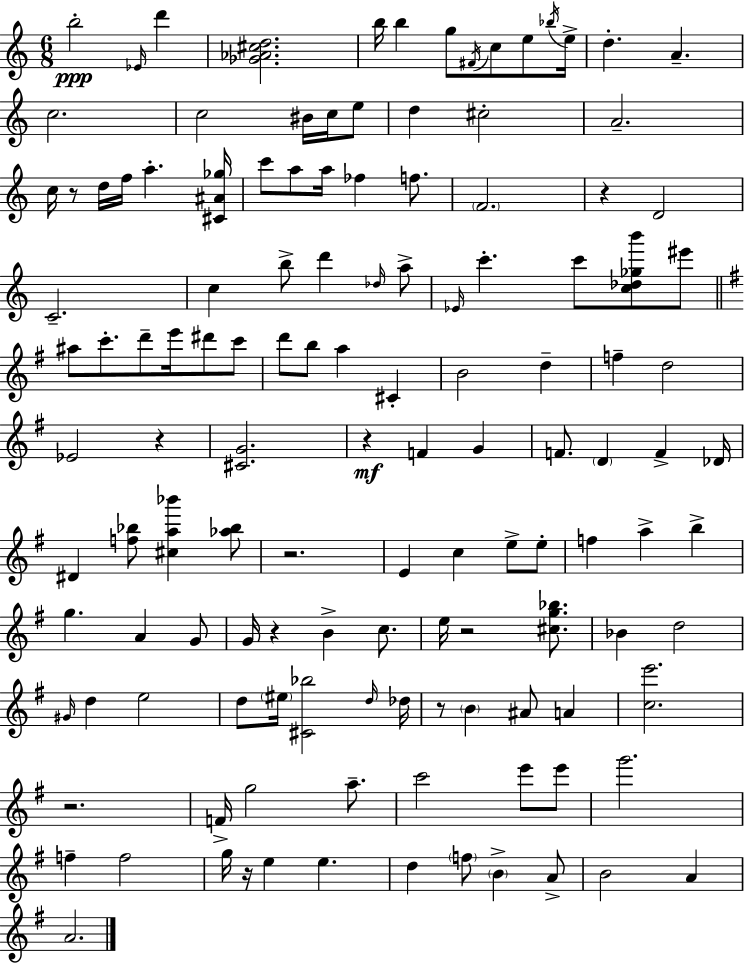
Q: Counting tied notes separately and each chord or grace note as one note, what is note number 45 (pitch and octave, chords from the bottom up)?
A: E#6